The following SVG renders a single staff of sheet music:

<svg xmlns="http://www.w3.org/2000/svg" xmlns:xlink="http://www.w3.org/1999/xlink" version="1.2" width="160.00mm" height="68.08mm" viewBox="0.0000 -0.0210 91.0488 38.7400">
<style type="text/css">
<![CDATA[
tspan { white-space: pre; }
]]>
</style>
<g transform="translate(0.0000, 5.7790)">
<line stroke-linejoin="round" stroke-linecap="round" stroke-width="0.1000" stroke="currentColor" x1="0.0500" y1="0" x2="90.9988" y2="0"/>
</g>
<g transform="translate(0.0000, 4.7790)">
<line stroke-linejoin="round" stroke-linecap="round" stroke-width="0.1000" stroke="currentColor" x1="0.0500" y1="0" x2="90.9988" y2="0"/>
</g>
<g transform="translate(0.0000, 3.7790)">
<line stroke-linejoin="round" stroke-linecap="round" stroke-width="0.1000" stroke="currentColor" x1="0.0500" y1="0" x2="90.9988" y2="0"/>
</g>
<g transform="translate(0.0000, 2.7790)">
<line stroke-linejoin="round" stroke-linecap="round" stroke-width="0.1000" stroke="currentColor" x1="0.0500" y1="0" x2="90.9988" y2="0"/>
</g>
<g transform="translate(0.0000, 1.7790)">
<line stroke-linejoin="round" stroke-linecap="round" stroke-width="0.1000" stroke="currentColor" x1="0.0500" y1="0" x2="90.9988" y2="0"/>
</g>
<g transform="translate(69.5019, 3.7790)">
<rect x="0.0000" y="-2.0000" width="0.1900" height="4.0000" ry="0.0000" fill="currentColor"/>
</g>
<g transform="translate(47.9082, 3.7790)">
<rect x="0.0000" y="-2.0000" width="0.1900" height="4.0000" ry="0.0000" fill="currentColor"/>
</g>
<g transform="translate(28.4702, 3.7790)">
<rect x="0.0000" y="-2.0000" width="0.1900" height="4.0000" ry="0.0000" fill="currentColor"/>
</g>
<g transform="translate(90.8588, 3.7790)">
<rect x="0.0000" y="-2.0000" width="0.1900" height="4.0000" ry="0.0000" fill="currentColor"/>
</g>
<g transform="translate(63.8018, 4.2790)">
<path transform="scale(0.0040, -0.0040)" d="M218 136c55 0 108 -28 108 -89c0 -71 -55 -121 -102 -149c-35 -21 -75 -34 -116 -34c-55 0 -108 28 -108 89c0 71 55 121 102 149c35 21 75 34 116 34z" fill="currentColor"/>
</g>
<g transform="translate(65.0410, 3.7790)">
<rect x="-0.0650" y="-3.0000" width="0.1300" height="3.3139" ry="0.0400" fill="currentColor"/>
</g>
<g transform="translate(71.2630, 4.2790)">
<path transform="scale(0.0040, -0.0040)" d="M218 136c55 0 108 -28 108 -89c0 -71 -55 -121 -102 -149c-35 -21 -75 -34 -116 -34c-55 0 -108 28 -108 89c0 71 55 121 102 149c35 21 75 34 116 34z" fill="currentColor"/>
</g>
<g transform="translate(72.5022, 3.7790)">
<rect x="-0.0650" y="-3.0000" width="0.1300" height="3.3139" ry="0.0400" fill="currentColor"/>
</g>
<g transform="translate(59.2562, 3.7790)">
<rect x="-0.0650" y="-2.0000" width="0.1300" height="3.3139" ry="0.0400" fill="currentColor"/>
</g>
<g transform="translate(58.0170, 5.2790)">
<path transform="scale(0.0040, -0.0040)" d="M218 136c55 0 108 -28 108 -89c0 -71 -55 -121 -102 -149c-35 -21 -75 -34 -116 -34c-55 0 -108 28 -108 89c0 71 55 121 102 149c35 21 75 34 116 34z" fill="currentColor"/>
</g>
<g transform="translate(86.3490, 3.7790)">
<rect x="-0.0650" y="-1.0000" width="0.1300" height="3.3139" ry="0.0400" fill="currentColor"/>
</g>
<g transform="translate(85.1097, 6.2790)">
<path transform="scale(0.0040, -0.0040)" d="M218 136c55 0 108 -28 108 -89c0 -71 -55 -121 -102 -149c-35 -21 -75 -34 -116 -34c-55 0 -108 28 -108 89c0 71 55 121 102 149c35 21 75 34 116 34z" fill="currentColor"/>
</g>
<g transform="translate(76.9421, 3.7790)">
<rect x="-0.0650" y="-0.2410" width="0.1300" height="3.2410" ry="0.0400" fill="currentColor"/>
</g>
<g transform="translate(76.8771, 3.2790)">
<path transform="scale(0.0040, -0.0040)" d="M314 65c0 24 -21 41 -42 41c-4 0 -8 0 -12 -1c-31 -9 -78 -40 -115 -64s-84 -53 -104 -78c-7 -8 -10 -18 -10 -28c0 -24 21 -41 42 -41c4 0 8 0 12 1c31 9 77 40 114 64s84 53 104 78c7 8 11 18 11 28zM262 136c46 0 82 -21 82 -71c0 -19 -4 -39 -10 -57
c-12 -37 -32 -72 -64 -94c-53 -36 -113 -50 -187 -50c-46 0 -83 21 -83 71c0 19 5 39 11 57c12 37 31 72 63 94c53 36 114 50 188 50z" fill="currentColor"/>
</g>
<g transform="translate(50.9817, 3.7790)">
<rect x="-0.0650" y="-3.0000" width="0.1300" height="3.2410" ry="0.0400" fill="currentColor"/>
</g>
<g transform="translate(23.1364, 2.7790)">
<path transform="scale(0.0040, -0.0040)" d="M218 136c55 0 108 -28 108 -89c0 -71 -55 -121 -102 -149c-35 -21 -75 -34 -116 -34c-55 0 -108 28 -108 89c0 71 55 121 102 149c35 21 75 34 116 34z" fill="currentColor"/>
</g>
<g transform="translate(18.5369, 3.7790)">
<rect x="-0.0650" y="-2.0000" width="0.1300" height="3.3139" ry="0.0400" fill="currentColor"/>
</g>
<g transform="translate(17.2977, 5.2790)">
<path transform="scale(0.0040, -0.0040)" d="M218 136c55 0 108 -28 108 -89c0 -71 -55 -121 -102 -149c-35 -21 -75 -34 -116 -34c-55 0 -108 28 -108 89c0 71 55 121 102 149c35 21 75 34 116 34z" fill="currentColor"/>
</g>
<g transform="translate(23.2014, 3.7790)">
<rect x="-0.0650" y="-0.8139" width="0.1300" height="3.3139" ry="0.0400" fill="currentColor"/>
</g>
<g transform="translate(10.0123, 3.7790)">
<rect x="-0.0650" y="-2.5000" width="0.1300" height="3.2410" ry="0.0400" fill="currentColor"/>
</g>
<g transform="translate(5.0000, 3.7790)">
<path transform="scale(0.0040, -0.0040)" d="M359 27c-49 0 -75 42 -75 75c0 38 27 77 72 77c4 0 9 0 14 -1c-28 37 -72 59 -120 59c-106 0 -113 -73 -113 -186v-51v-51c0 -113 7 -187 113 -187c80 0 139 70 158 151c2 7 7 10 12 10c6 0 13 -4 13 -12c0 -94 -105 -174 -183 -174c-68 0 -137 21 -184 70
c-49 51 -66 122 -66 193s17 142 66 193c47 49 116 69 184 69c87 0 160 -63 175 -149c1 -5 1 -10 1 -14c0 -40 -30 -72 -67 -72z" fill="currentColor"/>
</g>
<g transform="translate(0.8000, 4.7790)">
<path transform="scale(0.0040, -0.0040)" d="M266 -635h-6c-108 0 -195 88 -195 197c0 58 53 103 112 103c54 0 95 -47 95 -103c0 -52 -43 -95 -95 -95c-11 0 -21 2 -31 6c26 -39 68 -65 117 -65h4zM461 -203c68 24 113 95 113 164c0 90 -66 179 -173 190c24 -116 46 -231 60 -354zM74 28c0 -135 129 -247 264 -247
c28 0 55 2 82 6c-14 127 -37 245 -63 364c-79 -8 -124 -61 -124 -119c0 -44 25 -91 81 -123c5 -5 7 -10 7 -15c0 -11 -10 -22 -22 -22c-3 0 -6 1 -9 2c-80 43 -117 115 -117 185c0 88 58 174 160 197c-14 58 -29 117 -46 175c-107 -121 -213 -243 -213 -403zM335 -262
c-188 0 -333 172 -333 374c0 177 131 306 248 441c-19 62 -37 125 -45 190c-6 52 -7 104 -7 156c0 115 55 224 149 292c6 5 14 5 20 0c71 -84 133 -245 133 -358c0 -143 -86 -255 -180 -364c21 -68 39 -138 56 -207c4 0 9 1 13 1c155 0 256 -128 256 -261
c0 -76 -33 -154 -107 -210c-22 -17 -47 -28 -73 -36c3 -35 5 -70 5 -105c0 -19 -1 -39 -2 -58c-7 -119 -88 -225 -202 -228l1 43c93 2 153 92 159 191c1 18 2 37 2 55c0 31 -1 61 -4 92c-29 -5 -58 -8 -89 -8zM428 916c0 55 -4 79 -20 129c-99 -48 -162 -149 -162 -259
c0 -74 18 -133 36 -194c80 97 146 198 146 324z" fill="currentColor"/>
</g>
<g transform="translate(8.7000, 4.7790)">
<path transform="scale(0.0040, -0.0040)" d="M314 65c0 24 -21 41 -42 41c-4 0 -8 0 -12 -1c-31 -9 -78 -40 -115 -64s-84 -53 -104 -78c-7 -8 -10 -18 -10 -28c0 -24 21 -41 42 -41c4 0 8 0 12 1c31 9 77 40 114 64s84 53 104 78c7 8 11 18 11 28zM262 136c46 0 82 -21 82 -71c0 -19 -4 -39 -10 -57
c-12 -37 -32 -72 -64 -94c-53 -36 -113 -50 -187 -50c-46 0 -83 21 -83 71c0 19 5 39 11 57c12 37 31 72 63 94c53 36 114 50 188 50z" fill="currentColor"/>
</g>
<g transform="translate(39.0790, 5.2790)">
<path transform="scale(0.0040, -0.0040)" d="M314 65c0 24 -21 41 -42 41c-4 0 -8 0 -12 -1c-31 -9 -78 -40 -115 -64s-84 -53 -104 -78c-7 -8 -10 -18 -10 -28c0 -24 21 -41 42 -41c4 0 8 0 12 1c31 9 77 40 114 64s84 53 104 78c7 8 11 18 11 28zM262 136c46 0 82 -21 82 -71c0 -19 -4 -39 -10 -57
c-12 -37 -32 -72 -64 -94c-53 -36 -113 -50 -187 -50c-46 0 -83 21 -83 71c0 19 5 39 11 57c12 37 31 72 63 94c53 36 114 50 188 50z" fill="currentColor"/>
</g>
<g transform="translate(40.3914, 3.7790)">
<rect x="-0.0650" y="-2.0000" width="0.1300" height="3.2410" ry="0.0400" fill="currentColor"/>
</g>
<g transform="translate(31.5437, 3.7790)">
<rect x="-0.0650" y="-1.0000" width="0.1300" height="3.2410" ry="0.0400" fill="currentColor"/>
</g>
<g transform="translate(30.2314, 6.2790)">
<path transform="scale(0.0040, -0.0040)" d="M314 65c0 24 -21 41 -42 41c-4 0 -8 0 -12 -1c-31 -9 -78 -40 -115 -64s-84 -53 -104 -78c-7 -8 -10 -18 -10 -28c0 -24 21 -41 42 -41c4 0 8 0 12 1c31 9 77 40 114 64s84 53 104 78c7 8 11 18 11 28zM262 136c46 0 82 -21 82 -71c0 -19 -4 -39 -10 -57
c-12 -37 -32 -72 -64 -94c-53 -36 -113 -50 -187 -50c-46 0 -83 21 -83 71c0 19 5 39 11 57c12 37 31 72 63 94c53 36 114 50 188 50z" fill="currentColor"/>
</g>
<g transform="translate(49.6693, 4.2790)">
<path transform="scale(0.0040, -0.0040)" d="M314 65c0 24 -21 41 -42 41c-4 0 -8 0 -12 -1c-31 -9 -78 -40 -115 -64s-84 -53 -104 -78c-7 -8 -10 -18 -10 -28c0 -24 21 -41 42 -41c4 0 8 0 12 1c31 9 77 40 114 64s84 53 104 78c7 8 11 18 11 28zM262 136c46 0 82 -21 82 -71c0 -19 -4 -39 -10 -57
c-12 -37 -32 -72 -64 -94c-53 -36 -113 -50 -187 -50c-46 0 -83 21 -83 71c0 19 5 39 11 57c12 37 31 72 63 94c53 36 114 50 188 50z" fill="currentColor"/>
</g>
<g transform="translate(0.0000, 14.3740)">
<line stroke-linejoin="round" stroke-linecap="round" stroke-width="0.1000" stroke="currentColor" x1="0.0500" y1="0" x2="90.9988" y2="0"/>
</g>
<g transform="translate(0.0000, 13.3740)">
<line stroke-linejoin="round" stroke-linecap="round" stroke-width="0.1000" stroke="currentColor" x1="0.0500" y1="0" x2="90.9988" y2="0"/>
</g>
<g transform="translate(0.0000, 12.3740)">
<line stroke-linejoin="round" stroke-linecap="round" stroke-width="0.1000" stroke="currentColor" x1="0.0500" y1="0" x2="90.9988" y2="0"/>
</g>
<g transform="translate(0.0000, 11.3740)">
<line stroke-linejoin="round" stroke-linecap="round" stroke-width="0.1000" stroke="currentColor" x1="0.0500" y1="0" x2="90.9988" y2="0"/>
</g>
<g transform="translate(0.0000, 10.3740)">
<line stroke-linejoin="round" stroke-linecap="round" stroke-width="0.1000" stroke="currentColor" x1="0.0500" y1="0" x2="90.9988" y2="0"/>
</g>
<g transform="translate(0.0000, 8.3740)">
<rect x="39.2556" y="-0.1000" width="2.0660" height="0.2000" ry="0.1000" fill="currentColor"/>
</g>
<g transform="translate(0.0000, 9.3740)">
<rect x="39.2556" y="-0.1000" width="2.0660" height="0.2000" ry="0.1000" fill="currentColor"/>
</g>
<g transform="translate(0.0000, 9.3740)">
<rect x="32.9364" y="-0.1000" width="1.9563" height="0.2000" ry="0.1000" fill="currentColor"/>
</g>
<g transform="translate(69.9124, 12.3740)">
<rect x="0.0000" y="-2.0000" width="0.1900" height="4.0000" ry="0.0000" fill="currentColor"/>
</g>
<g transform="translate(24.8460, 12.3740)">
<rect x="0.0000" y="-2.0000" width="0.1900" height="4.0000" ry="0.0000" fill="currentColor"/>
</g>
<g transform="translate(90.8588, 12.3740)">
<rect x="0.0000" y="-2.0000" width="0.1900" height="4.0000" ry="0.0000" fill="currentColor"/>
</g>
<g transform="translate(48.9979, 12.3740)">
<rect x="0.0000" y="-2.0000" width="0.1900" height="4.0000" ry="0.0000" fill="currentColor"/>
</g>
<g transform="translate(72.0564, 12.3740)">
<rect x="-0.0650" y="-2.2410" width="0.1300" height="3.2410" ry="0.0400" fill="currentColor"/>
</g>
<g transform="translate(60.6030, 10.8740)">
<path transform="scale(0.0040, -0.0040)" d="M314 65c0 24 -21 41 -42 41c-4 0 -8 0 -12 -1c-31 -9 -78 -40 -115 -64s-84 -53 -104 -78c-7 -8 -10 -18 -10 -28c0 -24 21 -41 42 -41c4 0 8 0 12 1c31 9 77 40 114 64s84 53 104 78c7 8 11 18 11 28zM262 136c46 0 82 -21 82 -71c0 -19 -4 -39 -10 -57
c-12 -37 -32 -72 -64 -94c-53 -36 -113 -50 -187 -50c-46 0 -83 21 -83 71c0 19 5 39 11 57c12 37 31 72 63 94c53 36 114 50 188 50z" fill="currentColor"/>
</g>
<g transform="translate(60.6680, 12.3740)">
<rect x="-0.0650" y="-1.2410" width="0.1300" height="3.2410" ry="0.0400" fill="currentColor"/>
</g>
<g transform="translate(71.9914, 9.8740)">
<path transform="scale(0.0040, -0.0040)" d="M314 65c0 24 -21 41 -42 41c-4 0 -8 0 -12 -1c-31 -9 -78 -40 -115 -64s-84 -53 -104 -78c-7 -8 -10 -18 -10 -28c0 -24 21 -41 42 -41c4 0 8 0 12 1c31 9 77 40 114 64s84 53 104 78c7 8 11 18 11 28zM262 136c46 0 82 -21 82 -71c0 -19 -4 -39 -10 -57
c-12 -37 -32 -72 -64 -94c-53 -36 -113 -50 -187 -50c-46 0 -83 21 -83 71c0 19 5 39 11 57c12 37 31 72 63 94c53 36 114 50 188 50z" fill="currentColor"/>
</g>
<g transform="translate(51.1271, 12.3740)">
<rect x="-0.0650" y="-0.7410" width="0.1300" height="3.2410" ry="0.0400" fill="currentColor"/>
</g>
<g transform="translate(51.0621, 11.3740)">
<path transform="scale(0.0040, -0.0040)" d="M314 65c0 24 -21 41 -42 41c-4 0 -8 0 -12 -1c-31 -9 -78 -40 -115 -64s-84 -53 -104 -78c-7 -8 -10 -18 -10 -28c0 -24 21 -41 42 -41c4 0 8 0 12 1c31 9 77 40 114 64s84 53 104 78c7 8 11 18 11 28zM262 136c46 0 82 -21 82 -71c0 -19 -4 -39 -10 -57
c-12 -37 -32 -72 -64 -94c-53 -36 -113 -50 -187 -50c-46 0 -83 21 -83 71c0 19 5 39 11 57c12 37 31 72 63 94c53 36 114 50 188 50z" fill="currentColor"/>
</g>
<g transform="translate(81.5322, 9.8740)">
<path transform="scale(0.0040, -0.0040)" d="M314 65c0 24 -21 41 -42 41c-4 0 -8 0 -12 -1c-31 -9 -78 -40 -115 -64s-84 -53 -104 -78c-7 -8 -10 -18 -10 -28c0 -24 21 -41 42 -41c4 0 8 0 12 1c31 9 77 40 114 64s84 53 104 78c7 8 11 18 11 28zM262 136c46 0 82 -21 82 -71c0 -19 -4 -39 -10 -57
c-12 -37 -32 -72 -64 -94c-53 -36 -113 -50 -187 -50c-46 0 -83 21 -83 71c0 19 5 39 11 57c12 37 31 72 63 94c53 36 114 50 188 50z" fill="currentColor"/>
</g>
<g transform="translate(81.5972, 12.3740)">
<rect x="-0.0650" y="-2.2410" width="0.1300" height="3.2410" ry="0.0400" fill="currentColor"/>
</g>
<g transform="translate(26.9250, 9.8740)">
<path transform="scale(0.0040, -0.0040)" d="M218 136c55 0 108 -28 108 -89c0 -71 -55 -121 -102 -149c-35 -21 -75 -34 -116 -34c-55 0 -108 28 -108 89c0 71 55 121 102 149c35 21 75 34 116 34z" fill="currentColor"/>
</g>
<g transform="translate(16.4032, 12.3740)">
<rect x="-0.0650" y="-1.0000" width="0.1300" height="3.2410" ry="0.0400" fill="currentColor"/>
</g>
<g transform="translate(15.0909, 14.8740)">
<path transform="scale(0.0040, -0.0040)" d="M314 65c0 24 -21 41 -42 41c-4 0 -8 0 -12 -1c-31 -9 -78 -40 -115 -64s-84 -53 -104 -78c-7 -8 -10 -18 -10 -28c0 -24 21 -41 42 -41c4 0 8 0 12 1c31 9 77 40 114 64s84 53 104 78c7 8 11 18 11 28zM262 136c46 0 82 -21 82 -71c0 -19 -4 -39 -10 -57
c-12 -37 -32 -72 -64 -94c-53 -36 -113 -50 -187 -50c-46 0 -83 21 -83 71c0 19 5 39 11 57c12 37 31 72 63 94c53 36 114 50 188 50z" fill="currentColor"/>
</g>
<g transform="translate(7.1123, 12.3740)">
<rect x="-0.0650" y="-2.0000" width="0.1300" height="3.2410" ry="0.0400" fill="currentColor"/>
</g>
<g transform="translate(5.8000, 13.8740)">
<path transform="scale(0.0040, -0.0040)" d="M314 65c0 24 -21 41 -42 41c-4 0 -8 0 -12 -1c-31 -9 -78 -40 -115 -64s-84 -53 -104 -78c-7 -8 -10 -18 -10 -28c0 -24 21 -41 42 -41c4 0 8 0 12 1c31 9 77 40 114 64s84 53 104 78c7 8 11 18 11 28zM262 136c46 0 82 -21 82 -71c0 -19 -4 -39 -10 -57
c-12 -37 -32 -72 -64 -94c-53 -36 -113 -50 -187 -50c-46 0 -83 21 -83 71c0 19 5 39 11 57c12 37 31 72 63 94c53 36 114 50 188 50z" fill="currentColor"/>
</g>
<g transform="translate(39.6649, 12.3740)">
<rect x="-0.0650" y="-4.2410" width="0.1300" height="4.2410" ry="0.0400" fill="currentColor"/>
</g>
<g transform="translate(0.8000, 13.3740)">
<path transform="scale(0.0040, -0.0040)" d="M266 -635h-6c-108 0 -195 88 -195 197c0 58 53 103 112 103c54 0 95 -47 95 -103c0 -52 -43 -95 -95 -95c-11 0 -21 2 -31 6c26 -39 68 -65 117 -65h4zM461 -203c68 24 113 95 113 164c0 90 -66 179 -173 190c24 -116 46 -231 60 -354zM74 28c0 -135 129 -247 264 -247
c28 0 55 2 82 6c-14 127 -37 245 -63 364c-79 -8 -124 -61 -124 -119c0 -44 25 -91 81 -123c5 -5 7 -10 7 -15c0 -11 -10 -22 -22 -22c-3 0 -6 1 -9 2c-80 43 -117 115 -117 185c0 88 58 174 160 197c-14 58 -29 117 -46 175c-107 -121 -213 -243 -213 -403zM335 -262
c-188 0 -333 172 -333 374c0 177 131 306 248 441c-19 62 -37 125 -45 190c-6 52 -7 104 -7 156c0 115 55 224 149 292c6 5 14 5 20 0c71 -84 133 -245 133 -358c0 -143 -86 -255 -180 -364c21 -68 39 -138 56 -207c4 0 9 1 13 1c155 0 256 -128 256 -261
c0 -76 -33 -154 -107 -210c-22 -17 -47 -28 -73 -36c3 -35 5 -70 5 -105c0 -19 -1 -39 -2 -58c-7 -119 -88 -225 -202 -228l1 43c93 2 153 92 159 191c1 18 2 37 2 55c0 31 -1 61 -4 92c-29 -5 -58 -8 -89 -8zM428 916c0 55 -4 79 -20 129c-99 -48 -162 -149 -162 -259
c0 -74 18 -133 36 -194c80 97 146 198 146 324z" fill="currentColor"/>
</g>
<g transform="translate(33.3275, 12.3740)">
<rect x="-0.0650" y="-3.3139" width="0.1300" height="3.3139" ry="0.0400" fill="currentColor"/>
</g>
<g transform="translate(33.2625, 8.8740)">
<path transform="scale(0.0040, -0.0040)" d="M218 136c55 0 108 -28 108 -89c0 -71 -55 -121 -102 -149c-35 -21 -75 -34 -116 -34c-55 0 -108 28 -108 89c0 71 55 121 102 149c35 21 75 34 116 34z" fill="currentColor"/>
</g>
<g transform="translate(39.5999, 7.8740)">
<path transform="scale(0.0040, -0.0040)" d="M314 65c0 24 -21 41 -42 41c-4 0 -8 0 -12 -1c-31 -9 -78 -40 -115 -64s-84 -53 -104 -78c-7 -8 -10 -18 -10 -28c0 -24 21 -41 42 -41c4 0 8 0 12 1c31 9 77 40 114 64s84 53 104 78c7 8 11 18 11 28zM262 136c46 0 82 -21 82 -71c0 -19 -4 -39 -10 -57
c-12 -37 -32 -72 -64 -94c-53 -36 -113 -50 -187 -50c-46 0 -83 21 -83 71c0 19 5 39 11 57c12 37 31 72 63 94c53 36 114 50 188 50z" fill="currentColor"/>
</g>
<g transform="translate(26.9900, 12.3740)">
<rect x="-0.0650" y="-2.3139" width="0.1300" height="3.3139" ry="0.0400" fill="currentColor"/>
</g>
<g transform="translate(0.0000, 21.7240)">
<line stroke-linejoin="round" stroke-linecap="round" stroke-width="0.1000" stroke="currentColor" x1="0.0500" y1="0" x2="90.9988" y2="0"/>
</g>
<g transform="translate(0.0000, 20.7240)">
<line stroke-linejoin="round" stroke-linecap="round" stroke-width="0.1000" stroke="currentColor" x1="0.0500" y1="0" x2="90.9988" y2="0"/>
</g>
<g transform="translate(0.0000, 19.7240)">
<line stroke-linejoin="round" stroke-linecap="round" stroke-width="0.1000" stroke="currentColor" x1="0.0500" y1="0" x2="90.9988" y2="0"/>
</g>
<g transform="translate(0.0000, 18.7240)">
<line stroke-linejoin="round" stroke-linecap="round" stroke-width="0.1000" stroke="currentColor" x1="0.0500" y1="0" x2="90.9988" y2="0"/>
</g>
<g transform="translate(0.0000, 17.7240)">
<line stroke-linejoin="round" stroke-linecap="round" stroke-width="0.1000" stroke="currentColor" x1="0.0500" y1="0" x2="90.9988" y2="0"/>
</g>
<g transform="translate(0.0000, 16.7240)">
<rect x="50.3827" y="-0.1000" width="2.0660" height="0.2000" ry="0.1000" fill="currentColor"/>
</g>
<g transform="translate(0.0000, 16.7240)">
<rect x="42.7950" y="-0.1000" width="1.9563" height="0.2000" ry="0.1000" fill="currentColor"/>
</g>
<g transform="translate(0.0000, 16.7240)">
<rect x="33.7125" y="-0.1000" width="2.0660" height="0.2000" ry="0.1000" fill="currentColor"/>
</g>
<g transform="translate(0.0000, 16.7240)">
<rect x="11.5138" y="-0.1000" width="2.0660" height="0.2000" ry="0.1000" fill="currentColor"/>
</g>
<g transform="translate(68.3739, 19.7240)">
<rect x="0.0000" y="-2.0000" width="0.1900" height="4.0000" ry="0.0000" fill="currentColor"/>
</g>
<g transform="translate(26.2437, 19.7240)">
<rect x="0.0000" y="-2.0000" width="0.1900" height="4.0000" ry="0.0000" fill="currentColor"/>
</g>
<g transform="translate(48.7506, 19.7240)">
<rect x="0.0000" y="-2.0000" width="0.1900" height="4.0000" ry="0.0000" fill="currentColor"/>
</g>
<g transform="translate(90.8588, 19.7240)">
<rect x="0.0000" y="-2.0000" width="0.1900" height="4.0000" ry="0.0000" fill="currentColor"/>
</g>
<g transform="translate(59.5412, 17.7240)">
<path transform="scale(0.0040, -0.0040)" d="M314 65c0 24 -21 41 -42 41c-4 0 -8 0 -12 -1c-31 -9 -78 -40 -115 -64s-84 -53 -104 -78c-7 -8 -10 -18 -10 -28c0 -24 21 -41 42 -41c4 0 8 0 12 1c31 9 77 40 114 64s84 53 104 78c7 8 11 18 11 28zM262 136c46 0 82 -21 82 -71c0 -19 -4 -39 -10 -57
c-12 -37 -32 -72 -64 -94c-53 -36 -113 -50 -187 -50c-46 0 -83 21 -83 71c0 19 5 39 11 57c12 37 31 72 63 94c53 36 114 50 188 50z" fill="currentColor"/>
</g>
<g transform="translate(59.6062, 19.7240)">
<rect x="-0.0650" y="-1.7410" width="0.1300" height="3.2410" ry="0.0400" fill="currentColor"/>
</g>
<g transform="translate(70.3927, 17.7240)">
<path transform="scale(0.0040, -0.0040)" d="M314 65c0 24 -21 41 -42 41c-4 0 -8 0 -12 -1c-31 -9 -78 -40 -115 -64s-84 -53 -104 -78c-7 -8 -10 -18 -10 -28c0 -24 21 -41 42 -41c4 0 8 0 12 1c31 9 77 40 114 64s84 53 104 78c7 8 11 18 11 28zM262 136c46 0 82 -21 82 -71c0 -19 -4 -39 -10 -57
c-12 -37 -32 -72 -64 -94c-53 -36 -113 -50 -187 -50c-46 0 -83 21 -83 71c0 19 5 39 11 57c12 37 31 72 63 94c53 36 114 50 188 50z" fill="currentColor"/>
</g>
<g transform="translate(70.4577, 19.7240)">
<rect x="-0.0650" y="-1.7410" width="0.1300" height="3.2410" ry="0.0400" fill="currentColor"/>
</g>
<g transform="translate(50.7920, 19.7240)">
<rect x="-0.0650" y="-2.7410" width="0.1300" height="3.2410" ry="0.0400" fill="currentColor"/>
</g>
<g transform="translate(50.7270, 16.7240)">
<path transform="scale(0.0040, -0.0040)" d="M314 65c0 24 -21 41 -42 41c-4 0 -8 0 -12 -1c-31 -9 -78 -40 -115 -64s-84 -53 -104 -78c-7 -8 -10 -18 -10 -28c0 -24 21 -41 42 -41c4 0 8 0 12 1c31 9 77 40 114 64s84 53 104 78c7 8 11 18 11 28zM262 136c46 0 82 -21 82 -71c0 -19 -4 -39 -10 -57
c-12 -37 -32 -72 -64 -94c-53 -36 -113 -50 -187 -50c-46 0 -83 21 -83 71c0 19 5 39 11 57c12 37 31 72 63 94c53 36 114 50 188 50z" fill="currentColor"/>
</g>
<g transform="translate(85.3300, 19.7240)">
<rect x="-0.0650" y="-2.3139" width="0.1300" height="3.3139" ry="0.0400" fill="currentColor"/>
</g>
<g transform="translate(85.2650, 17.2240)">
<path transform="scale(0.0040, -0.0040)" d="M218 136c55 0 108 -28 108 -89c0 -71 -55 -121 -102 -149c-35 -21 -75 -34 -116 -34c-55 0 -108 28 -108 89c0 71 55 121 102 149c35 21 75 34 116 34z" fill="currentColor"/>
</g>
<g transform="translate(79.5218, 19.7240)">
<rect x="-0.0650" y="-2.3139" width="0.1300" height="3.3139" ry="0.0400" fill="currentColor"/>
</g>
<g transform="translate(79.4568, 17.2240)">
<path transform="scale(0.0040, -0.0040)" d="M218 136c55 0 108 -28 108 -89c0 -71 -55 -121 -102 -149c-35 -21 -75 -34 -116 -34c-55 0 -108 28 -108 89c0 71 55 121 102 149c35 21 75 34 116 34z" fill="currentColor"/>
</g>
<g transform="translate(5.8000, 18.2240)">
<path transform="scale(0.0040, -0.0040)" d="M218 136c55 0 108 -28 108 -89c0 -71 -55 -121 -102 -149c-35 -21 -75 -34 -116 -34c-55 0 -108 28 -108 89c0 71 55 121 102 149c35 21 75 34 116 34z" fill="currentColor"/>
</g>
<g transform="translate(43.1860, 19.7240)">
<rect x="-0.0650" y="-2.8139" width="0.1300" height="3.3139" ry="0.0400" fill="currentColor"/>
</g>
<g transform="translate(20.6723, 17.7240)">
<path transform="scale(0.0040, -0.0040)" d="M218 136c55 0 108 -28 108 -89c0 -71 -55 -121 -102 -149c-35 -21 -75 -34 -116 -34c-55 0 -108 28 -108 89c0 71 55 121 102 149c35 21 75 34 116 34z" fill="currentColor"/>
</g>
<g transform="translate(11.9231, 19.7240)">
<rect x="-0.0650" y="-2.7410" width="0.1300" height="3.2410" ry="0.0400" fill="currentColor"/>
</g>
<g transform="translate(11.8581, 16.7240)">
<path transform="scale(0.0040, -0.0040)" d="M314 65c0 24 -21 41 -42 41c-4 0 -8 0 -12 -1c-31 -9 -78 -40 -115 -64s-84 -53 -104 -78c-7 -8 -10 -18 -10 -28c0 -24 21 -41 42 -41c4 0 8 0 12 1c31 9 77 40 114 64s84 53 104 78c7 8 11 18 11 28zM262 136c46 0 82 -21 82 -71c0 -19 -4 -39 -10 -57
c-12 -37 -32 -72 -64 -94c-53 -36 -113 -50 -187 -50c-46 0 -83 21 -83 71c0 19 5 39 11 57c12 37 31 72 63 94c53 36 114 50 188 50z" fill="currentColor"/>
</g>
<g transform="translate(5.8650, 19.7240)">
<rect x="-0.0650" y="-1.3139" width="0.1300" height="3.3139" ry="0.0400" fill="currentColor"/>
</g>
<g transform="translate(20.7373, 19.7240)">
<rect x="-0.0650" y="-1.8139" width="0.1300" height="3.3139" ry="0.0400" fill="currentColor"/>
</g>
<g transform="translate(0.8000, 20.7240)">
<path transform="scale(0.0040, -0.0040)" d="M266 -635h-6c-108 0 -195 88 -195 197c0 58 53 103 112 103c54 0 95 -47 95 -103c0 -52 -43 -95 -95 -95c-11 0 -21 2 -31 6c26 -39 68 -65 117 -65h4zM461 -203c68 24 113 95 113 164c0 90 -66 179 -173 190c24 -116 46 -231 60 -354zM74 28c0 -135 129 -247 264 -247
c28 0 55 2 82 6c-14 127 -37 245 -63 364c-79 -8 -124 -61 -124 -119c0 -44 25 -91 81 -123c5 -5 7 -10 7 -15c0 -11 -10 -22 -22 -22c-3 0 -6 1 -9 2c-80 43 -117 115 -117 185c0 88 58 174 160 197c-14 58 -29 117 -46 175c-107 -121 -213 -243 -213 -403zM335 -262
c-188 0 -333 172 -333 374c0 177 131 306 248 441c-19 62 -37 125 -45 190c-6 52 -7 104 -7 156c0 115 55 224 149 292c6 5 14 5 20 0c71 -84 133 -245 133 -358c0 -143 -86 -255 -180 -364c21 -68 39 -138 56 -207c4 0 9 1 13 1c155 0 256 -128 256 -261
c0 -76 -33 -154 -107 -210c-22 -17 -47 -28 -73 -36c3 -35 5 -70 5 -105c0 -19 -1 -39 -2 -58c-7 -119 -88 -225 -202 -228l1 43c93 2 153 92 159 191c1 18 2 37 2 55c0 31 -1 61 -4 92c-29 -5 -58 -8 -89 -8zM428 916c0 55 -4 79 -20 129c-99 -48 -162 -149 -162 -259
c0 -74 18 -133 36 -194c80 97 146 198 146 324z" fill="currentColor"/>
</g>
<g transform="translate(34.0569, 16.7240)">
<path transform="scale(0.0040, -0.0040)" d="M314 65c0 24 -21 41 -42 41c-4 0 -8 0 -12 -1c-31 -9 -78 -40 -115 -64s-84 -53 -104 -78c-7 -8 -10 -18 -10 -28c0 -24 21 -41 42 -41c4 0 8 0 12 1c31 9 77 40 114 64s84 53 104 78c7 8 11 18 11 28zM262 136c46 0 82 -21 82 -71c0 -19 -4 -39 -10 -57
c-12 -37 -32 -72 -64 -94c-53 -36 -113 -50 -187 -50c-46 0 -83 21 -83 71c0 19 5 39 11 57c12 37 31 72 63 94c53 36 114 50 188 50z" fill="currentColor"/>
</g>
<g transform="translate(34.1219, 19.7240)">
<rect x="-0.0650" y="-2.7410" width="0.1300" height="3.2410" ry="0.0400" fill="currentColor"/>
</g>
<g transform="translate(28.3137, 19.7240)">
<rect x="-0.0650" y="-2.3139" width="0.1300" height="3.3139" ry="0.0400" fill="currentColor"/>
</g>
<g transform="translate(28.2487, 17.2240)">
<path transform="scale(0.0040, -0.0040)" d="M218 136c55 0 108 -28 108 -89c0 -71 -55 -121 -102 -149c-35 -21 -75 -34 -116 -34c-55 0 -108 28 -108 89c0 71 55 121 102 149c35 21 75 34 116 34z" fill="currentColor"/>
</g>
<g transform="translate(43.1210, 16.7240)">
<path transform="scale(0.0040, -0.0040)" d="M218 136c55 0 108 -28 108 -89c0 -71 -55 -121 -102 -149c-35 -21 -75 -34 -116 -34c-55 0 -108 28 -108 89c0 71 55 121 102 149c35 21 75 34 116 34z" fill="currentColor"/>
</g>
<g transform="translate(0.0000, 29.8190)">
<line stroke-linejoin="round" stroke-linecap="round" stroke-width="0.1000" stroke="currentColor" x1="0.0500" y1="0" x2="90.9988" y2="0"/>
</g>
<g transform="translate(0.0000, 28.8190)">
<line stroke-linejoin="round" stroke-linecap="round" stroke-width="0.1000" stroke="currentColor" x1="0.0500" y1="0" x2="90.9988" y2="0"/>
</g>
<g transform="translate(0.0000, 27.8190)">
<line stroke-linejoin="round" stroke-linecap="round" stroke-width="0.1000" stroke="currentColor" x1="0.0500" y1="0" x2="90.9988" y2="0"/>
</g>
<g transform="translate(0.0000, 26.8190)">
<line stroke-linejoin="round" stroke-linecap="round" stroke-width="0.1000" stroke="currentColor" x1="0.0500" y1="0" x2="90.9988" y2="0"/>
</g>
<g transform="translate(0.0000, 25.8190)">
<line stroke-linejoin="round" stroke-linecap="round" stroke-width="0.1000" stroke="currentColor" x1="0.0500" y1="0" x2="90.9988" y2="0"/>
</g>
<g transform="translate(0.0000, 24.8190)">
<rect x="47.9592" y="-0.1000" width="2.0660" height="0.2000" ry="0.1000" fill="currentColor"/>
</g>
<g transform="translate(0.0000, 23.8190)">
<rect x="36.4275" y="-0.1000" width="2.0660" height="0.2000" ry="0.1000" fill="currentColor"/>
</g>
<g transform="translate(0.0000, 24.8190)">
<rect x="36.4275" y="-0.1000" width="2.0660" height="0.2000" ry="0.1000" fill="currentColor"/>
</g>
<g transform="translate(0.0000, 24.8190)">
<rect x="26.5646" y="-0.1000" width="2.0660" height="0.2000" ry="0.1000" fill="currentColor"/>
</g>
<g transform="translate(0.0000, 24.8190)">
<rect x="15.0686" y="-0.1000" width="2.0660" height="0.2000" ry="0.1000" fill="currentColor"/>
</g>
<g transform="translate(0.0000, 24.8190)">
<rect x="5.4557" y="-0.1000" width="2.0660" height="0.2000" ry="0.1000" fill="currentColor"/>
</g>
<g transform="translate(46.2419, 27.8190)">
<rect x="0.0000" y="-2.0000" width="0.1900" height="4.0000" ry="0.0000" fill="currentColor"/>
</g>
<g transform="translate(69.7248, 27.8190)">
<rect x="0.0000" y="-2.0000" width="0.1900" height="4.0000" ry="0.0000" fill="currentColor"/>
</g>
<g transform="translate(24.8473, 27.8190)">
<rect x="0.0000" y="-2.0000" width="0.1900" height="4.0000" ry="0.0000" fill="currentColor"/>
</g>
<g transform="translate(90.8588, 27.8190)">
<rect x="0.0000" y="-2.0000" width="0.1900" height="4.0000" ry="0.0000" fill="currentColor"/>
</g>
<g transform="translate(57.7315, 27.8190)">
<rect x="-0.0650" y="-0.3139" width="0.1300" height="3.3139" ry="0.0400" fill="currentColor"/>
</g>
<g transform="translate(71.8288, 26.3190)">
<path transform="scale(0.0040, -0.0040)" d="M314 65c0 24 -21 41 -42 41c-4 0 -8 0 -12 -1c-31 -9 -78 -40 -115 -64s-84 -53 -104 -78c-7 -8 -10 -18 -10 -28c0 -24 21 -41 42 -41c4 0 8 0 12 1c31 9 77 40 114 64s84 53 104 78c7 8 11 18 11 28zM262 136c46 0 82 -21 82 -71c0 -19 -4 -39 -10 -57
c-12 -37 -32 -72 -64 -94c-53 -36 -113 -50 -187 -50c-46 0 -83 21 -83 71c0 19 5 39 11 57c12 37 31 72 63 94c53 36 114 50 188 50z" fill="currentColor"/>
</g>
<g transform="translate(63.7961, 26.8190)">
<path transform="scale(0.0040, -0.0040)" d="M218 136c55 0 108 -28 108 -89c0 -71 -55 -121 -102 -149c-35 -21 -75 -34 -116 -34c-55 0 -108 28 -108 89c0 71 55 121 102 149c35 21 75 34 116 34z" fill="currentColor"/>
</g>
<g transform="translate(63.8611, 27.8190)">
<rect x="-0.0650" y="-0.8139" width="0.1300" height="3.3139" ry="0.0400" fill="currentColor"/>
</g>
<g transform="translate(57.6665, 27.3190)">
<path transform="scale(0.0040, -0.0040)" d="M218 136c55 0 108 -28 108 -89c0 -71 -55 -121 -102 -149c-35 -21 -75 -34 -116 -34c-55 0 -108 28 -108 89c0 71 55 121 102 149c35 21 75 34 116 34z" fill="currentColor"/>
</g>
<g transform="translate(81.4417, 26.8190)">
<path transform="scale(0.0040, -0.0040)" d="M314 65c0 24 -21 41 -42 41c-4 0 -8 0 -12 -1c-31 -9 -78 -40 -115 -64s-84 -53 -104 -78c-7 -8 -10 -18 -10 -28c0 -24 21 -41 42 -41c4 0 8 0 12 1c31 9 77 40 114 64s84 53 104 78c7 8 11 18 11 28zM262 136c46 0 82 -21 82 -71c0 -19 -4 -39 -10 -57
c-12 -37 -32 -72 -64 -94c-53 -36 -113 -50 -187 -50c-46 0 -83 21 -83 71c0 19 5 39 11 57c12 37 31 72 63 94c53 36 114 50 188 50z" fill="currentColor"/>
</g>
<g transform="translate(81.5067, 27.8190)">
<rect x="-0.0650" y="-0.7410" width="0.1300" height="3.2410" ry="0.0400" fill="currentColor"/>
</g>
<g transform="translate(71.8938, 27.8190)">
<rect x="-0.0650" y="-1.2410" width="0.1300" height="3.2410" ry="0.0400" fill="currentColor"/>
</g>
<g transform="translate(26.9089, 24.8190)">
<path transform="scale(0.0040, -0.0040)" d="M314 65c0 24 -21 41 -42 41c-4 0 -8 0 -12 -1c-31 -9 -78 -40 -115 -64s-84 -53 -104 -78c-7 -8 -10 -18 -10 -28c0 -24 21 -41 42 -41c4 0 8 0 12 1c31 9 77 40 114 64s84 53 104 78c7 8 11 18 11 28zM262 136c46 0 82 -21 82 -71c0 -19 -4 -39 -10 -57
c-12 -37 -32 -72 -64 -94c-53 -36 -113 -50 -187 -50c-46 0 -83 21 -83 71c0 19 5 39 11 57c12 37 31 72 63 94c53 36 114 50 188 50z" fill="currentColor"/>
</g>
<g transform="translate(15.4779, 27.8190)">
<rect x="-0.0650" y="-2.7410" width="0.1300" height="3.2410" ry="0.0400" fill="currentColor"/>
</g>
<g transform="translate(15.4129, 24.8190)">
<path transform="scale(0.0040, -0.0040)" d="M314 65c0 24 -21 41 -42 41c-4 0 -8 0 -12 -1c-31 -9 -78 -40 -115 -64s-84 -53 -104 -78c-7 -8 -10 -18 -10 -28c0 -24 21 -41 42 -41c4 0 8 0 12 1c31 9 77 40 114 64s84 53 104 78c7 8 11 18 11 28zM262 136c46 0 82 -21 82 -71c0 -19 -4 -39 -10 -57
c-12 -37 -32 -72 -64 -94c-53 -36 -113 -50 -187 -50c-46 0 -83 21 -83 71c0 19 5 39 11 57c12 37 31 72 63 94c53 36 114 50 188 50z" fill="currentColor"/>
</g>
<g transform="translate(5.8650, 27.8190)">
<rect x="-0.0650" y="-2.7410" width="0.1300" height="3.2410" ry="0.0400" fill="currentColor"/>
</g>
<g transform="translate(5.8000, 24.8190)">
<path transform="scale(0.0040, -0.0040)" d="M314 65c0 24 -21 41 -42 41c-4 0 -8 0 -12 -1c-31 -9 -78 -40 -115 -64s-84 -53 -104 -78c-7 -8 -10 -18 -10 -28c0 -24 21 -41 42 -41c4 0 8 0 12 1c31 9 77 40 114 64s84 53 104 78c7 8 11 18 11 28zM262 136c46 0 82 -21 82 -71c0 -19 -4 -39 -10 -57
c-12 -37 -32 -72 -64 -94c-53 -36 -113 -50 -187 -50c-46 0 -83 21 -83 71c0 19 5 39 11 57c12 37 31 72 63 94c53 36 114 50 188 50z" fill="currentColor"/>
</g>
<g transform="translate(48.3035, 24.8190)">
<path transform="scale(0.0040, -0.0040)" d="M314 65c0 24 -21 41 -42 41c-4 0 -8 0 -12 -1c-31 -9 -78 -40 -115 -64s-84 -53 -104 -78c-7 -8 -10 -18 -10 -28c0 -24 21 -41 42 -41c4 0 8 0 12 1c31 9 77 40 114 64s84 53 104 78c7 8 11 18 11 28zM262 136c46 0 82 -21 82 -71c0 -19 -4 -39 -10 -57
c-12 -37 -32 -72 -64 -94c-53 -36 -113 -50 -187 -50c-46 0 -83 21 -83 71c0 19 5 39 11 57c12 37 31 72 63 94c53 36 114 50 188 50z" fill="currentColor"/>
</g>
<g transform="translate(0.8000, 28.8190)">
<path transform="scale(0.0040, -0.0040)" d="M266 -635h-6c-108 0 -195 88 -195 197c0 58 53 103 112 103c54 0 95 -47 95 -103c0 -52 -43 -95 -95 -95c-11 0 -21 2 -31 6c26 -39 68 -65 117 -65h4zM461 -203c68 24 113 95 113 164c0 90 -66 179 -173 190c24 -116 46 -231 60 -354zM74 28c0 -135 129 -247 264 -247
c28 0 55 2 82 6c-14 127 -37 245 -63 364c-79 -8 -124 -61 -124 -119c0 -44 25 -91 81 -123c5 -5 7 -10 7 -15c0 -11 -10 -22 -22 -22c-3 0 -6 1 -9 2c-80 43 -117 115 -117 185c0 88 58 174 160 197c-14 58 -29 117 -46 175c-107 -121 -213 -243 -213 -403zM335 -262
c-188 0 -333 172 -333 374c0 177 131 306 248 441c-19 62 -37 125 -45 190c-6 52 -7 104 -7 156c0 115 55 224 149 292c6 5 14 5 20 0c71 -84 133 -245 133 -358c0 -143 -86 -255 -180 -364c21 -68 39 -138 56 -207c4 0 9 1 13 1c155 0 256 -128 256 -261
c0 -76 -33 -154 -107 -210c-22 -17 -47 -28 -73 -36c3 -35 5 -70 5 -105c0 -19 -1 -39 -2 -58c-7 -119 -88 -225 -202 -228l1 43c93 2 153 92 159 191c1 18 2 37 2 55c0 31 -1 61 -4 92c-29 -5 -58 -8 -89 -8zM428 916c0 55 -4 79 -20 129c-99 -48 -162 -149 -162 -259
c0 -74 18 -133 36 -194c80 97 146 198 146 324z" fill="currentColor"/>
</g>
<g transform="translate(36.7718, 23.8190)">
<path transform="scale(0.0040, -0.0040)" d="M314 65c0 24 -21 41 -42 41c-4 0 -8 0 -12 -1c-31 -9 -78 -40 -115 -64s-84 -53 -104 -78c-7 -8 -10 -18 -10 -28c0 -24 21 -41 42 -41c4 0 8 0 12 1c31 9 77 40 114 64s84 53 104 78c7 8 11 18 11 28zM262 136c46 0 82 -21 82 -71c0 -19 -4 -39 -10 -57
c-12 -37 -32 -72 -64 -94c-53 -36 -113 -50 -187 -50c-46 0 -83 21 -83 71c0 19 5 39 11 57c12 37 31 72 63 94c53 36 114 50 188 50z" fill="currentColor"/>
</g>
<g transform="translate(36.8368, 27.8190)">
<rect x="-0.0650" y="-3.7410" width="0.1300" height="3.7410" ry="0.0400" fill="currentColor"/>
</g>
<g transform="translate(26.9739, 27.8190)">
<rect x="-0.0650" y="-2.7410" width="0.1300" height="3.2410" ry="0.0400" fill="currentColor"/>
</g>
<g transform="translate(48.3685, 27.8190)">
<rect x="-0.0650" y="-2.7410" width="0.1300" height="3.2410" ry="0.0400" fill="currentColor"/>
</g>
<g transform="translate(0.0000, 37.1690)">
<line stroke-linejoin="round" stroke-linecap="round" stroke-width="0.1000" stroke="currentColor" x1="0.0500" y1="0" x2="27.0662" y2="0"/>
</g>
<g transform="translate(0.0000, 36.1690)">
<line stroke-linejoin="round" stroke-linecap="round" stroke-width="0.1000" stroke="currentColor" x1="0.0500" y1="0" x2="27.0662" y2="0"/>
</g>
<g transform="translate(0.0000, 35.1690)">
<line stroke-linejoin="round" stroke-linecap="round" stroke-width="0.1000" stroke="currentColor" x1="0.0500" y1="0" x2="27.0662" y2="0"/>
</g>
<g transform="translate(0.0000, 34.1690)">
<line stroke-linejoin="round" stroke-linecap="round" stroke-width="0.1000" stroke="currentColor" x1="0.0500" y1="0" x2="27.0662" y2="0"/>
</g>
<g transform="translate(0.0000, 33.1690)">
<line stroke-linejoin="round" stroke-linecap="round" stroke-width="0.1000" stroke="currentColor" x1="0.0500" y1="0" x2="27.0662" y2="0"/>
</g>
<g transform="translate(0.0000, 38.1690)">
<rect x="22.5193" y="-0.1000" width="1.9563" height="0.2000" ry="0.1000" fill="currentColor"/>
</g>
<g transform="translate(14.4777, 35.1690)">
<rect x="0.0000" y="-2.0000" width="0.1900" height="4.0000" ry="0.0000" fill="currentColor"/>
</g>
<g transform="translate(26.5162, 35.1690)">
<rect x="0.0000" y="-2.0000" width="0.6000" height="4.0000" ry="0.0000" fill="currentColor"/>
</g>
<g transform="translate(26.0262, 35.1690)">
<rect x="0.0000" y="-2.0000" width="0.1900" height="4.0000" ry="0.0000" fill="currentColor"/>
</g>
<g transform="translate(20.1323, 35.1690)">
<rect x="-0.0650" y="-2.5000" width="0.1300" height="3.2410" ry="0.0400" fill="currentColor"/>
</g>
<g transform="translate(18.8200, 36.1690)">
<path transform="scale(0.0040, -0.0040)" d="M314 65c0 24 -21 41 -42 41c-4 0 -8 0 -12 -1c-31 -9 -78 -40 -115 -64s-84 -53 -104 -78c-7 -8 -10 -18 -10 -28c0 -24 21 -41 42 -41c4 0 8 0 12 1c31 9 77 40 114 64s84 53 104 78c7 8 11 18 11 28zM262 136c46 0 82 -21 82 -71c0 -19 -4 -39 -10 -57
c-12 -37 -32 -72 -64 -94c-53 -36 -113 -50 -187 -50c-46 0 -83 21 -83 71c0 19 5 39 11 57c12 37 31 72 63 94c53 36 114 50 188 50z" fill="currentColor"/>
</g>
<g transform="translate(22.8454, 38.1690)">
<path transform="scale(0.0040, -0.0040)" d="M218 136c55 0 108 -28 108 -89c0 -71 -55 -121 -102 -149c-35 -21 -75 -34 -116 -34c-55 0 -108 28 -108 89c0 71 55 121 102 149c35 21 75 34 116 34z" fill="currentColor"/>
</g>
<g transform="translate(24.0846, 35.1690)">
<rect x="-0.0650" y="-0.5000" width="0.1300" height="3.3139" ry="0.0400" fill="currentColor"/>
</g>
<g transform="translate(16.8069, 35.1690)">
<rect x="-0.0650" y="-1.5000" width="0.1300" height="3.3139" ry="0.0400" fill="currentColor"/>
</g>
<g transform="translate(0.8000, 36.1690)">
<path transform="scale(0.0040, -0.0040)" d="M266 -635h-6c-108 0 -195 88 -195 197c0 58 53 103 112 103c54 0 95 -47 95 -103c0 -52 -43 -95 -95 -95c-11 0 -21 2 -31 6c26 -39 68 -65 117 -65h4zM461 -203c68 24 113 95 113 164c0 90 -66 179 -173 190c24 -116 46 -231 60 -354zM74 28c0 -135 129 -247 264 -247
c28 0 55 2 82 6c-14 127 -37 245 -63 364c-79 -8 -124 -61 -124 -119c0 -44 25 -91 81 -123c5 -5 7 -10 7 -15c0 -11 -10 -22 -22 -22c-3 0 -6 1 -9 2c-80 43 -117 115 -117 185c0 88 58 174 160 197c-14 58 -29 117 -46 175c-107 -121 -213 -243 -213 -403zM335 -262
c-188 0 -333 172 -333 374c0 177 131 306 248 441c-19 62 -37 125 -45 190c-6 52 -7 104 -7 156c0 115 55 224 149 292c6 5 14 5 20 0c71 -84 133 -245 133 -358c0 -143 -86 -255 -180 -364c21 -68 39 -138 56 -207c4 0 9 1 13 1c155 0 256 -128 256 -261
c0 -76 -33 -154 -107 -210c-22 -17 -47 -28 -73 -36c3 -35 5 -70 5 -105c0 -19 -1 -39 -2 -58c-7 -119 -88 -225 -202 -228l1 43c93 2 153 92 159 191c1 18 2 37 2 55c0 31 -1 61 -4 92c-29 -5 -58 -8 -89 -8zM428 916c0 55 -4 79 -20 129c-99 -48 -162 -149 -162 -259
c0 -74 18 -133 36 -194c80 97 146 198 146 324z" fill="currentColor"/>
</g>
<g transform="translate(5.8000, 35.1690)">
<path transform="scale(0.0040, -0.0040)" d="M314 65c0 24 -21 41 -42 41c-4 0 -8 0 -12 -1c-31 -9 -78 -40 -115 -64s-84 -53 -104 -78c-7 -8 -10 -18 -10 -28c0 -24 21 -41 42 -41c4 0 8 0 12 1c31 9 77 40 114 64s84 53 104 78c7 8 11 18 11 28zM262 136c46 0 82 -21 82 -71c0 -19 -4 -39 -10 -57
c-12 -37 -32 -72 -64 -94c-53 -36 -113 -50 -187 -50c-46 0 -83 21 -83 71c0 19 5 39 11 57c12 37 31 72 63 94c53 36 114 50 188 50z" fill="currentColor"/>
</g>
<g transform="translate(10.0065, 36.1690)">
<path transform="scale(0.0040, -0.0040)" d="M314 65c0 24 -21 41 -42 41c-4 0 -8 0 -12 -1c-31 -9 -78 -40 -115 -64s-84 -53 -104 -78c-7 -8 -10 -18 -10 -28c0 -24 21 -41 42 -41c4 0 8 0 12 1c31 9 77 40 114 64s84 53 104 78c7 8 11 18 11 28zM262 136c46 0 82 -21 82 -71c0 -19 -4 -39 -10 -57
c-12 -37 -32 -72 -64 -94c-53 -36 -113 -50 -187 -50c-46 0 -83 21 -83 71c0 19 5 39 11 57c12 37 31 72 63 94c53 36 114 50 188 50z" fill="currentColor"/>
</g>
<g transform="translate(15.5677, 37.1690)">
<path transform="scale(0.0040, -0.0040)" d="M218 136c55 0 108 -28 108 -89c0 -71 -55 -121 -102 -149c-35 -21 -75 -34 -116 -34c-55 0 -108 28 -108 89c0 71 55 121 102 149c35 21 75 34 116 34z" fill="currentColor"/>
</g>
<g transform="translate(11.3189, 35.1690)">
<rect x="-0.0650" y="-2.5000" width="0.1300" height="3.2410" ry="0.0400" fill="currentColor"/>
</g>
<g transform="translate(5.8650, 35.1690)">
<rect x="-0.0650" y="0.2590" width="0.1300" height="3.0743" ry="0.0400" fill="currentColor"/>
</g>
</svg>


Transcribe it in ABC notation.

X:1
T:
M:C
L:1/8
K:C
G4 F2 d2 | D4 F4 | A4 F2 A2 | A2 c4 D2 |
F4 D4 | g2 b2 d'4 | d4 e4 | g4 g4 |
e2 a4 f2 | g2 a4 a2 | a4 f4 | f4 g2 g2 |
a4 a4 | a4 c'4 | a4 c2 d2 | e4 d4 |
B4 G4 | E2 G4 C2 |]